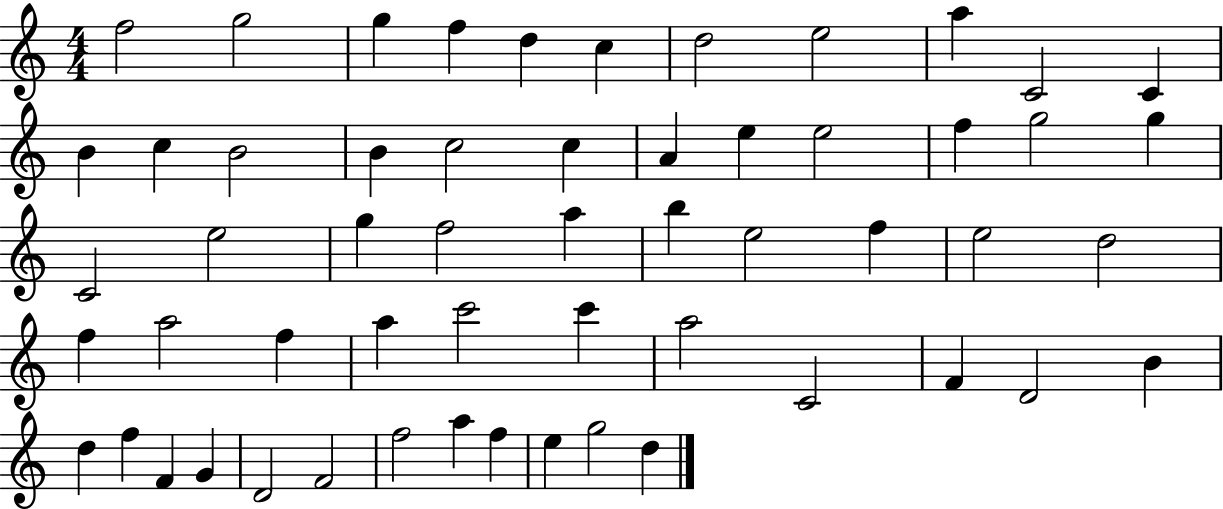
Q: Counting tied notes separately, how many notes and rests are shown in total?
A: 56